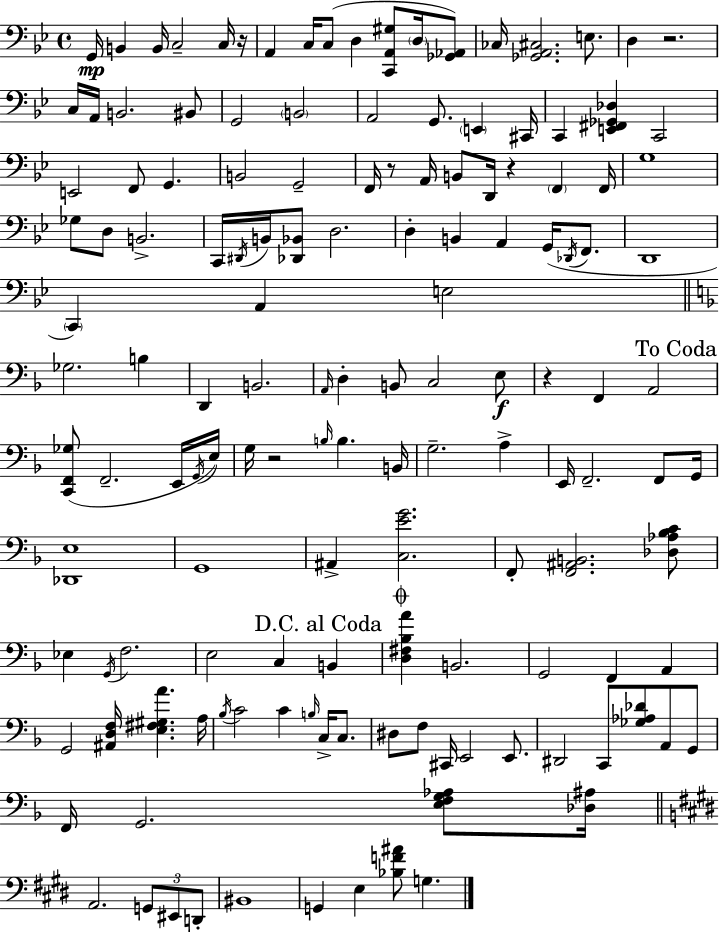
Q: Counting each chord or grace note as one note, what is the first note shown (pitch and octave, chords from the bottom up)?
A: G2